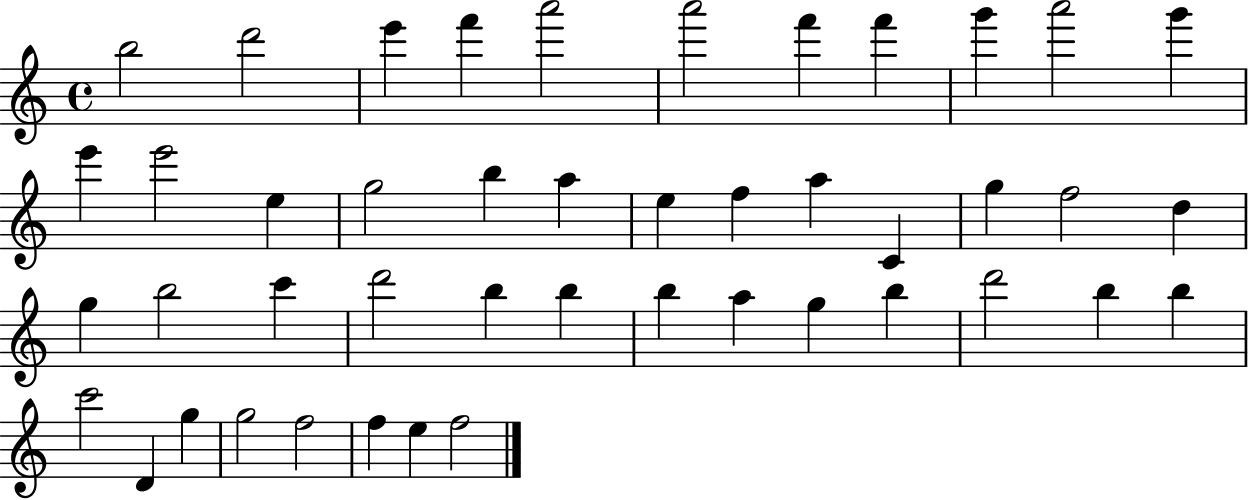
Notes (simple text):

B5/h D6/h E6/q F6/q A6/h A6/h F6/q F6/q G6/q A6/h G6/q E6/q E6/h E5/q G5/h B5/q A5/q E5/q F5/q A5/q C4/q G5/q F5/h D5/q G5/q B5/h C6/q D6/h B5/q B5/q B5/q A5/q G5/q B5/q D6/h B5/q B5/q C6/h D4/q G5/q G5/h F5/h F5/q E5/q F5/h